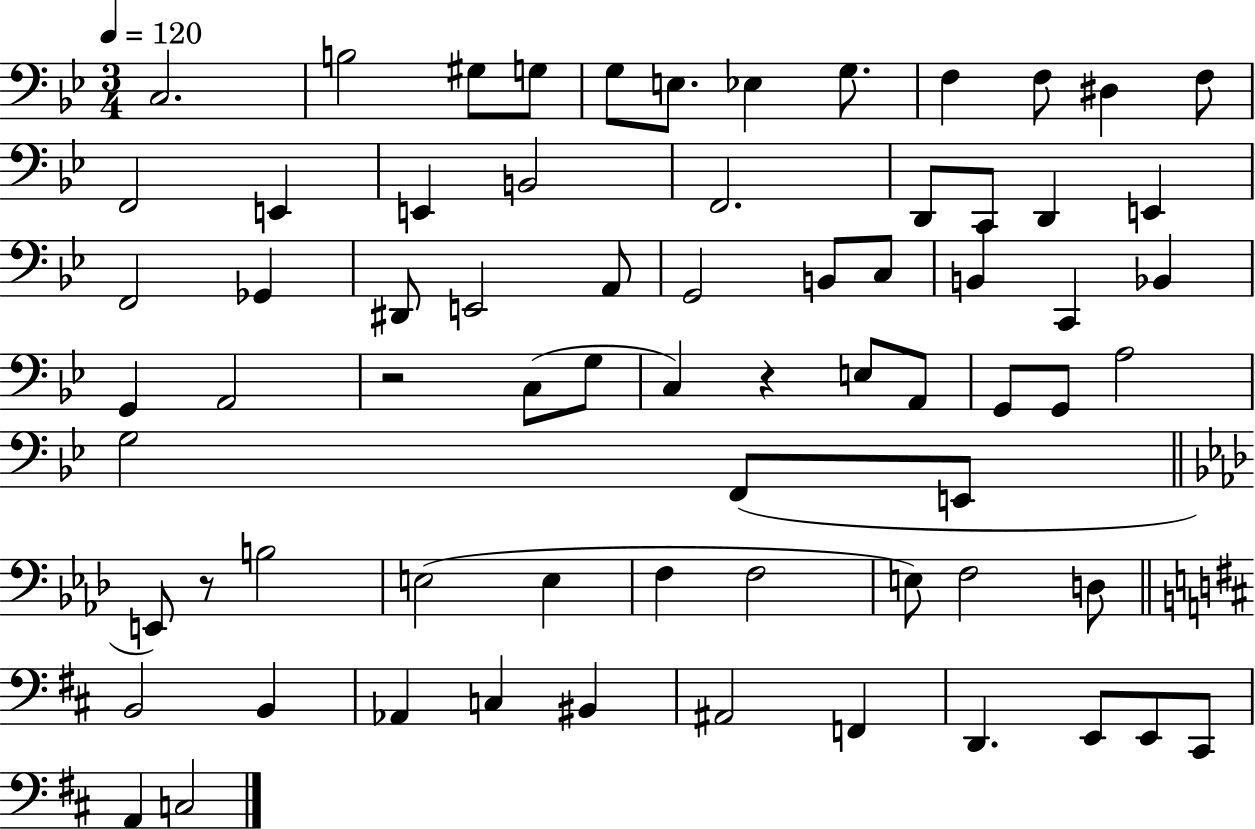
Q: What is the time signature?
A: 3/4